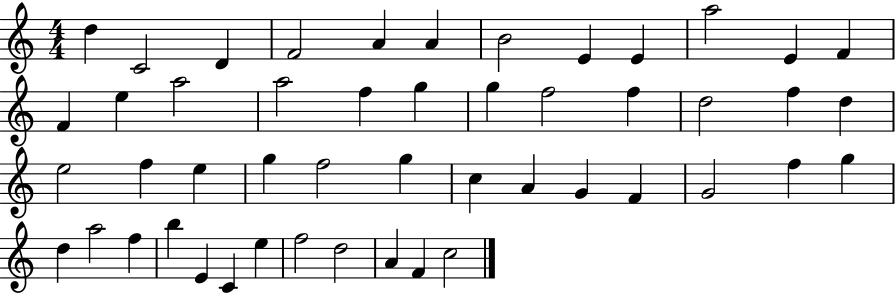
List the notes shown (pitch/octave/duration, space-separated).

D5/q C4/h D4/q F4/h A4/q A4/q B4/h E4/q E4/q A5/h E4/q F4/q F4/q E5/q A5/h A5/h F5/q G5/q G5/q F5/h F5/q D5/h F5/q D5/q E5/h F5/q E5/q G5/q F5/h G5/q C5/q A4/q G4/q F4/q G4/h F5/q G5/q D5/q A5/h F5/q B5/q E4/q C4/q E5/q F5/h D5/h A4/q F4/q C5/h